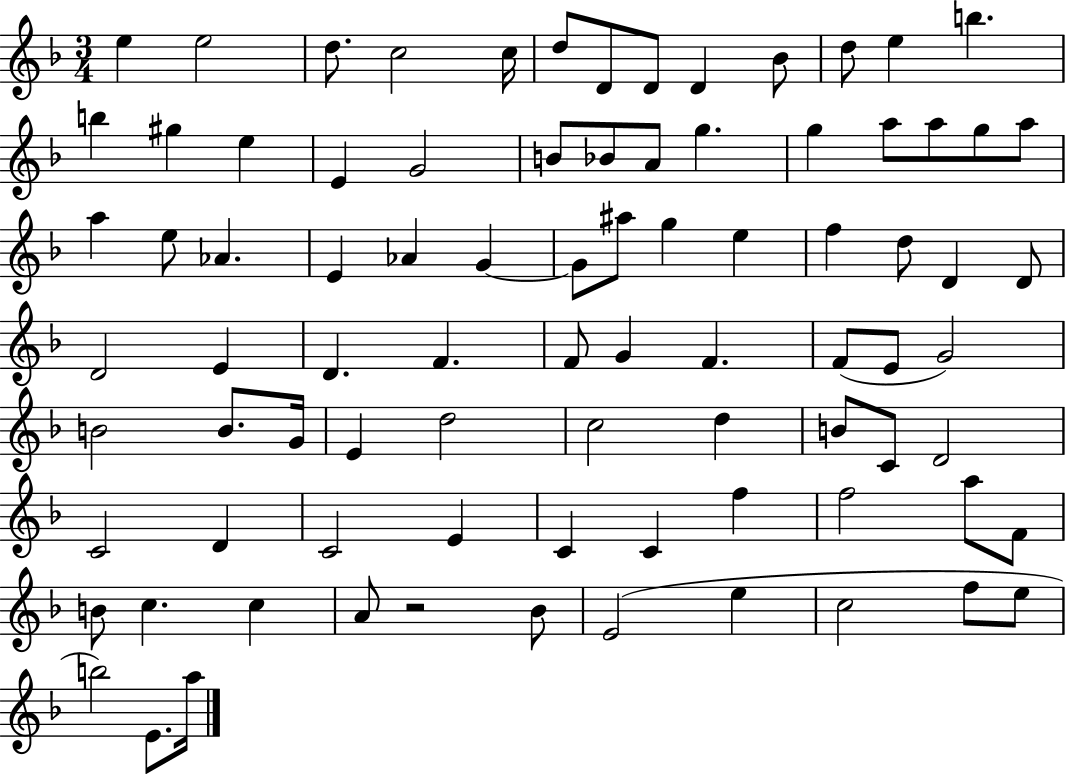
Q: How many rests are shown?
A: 1